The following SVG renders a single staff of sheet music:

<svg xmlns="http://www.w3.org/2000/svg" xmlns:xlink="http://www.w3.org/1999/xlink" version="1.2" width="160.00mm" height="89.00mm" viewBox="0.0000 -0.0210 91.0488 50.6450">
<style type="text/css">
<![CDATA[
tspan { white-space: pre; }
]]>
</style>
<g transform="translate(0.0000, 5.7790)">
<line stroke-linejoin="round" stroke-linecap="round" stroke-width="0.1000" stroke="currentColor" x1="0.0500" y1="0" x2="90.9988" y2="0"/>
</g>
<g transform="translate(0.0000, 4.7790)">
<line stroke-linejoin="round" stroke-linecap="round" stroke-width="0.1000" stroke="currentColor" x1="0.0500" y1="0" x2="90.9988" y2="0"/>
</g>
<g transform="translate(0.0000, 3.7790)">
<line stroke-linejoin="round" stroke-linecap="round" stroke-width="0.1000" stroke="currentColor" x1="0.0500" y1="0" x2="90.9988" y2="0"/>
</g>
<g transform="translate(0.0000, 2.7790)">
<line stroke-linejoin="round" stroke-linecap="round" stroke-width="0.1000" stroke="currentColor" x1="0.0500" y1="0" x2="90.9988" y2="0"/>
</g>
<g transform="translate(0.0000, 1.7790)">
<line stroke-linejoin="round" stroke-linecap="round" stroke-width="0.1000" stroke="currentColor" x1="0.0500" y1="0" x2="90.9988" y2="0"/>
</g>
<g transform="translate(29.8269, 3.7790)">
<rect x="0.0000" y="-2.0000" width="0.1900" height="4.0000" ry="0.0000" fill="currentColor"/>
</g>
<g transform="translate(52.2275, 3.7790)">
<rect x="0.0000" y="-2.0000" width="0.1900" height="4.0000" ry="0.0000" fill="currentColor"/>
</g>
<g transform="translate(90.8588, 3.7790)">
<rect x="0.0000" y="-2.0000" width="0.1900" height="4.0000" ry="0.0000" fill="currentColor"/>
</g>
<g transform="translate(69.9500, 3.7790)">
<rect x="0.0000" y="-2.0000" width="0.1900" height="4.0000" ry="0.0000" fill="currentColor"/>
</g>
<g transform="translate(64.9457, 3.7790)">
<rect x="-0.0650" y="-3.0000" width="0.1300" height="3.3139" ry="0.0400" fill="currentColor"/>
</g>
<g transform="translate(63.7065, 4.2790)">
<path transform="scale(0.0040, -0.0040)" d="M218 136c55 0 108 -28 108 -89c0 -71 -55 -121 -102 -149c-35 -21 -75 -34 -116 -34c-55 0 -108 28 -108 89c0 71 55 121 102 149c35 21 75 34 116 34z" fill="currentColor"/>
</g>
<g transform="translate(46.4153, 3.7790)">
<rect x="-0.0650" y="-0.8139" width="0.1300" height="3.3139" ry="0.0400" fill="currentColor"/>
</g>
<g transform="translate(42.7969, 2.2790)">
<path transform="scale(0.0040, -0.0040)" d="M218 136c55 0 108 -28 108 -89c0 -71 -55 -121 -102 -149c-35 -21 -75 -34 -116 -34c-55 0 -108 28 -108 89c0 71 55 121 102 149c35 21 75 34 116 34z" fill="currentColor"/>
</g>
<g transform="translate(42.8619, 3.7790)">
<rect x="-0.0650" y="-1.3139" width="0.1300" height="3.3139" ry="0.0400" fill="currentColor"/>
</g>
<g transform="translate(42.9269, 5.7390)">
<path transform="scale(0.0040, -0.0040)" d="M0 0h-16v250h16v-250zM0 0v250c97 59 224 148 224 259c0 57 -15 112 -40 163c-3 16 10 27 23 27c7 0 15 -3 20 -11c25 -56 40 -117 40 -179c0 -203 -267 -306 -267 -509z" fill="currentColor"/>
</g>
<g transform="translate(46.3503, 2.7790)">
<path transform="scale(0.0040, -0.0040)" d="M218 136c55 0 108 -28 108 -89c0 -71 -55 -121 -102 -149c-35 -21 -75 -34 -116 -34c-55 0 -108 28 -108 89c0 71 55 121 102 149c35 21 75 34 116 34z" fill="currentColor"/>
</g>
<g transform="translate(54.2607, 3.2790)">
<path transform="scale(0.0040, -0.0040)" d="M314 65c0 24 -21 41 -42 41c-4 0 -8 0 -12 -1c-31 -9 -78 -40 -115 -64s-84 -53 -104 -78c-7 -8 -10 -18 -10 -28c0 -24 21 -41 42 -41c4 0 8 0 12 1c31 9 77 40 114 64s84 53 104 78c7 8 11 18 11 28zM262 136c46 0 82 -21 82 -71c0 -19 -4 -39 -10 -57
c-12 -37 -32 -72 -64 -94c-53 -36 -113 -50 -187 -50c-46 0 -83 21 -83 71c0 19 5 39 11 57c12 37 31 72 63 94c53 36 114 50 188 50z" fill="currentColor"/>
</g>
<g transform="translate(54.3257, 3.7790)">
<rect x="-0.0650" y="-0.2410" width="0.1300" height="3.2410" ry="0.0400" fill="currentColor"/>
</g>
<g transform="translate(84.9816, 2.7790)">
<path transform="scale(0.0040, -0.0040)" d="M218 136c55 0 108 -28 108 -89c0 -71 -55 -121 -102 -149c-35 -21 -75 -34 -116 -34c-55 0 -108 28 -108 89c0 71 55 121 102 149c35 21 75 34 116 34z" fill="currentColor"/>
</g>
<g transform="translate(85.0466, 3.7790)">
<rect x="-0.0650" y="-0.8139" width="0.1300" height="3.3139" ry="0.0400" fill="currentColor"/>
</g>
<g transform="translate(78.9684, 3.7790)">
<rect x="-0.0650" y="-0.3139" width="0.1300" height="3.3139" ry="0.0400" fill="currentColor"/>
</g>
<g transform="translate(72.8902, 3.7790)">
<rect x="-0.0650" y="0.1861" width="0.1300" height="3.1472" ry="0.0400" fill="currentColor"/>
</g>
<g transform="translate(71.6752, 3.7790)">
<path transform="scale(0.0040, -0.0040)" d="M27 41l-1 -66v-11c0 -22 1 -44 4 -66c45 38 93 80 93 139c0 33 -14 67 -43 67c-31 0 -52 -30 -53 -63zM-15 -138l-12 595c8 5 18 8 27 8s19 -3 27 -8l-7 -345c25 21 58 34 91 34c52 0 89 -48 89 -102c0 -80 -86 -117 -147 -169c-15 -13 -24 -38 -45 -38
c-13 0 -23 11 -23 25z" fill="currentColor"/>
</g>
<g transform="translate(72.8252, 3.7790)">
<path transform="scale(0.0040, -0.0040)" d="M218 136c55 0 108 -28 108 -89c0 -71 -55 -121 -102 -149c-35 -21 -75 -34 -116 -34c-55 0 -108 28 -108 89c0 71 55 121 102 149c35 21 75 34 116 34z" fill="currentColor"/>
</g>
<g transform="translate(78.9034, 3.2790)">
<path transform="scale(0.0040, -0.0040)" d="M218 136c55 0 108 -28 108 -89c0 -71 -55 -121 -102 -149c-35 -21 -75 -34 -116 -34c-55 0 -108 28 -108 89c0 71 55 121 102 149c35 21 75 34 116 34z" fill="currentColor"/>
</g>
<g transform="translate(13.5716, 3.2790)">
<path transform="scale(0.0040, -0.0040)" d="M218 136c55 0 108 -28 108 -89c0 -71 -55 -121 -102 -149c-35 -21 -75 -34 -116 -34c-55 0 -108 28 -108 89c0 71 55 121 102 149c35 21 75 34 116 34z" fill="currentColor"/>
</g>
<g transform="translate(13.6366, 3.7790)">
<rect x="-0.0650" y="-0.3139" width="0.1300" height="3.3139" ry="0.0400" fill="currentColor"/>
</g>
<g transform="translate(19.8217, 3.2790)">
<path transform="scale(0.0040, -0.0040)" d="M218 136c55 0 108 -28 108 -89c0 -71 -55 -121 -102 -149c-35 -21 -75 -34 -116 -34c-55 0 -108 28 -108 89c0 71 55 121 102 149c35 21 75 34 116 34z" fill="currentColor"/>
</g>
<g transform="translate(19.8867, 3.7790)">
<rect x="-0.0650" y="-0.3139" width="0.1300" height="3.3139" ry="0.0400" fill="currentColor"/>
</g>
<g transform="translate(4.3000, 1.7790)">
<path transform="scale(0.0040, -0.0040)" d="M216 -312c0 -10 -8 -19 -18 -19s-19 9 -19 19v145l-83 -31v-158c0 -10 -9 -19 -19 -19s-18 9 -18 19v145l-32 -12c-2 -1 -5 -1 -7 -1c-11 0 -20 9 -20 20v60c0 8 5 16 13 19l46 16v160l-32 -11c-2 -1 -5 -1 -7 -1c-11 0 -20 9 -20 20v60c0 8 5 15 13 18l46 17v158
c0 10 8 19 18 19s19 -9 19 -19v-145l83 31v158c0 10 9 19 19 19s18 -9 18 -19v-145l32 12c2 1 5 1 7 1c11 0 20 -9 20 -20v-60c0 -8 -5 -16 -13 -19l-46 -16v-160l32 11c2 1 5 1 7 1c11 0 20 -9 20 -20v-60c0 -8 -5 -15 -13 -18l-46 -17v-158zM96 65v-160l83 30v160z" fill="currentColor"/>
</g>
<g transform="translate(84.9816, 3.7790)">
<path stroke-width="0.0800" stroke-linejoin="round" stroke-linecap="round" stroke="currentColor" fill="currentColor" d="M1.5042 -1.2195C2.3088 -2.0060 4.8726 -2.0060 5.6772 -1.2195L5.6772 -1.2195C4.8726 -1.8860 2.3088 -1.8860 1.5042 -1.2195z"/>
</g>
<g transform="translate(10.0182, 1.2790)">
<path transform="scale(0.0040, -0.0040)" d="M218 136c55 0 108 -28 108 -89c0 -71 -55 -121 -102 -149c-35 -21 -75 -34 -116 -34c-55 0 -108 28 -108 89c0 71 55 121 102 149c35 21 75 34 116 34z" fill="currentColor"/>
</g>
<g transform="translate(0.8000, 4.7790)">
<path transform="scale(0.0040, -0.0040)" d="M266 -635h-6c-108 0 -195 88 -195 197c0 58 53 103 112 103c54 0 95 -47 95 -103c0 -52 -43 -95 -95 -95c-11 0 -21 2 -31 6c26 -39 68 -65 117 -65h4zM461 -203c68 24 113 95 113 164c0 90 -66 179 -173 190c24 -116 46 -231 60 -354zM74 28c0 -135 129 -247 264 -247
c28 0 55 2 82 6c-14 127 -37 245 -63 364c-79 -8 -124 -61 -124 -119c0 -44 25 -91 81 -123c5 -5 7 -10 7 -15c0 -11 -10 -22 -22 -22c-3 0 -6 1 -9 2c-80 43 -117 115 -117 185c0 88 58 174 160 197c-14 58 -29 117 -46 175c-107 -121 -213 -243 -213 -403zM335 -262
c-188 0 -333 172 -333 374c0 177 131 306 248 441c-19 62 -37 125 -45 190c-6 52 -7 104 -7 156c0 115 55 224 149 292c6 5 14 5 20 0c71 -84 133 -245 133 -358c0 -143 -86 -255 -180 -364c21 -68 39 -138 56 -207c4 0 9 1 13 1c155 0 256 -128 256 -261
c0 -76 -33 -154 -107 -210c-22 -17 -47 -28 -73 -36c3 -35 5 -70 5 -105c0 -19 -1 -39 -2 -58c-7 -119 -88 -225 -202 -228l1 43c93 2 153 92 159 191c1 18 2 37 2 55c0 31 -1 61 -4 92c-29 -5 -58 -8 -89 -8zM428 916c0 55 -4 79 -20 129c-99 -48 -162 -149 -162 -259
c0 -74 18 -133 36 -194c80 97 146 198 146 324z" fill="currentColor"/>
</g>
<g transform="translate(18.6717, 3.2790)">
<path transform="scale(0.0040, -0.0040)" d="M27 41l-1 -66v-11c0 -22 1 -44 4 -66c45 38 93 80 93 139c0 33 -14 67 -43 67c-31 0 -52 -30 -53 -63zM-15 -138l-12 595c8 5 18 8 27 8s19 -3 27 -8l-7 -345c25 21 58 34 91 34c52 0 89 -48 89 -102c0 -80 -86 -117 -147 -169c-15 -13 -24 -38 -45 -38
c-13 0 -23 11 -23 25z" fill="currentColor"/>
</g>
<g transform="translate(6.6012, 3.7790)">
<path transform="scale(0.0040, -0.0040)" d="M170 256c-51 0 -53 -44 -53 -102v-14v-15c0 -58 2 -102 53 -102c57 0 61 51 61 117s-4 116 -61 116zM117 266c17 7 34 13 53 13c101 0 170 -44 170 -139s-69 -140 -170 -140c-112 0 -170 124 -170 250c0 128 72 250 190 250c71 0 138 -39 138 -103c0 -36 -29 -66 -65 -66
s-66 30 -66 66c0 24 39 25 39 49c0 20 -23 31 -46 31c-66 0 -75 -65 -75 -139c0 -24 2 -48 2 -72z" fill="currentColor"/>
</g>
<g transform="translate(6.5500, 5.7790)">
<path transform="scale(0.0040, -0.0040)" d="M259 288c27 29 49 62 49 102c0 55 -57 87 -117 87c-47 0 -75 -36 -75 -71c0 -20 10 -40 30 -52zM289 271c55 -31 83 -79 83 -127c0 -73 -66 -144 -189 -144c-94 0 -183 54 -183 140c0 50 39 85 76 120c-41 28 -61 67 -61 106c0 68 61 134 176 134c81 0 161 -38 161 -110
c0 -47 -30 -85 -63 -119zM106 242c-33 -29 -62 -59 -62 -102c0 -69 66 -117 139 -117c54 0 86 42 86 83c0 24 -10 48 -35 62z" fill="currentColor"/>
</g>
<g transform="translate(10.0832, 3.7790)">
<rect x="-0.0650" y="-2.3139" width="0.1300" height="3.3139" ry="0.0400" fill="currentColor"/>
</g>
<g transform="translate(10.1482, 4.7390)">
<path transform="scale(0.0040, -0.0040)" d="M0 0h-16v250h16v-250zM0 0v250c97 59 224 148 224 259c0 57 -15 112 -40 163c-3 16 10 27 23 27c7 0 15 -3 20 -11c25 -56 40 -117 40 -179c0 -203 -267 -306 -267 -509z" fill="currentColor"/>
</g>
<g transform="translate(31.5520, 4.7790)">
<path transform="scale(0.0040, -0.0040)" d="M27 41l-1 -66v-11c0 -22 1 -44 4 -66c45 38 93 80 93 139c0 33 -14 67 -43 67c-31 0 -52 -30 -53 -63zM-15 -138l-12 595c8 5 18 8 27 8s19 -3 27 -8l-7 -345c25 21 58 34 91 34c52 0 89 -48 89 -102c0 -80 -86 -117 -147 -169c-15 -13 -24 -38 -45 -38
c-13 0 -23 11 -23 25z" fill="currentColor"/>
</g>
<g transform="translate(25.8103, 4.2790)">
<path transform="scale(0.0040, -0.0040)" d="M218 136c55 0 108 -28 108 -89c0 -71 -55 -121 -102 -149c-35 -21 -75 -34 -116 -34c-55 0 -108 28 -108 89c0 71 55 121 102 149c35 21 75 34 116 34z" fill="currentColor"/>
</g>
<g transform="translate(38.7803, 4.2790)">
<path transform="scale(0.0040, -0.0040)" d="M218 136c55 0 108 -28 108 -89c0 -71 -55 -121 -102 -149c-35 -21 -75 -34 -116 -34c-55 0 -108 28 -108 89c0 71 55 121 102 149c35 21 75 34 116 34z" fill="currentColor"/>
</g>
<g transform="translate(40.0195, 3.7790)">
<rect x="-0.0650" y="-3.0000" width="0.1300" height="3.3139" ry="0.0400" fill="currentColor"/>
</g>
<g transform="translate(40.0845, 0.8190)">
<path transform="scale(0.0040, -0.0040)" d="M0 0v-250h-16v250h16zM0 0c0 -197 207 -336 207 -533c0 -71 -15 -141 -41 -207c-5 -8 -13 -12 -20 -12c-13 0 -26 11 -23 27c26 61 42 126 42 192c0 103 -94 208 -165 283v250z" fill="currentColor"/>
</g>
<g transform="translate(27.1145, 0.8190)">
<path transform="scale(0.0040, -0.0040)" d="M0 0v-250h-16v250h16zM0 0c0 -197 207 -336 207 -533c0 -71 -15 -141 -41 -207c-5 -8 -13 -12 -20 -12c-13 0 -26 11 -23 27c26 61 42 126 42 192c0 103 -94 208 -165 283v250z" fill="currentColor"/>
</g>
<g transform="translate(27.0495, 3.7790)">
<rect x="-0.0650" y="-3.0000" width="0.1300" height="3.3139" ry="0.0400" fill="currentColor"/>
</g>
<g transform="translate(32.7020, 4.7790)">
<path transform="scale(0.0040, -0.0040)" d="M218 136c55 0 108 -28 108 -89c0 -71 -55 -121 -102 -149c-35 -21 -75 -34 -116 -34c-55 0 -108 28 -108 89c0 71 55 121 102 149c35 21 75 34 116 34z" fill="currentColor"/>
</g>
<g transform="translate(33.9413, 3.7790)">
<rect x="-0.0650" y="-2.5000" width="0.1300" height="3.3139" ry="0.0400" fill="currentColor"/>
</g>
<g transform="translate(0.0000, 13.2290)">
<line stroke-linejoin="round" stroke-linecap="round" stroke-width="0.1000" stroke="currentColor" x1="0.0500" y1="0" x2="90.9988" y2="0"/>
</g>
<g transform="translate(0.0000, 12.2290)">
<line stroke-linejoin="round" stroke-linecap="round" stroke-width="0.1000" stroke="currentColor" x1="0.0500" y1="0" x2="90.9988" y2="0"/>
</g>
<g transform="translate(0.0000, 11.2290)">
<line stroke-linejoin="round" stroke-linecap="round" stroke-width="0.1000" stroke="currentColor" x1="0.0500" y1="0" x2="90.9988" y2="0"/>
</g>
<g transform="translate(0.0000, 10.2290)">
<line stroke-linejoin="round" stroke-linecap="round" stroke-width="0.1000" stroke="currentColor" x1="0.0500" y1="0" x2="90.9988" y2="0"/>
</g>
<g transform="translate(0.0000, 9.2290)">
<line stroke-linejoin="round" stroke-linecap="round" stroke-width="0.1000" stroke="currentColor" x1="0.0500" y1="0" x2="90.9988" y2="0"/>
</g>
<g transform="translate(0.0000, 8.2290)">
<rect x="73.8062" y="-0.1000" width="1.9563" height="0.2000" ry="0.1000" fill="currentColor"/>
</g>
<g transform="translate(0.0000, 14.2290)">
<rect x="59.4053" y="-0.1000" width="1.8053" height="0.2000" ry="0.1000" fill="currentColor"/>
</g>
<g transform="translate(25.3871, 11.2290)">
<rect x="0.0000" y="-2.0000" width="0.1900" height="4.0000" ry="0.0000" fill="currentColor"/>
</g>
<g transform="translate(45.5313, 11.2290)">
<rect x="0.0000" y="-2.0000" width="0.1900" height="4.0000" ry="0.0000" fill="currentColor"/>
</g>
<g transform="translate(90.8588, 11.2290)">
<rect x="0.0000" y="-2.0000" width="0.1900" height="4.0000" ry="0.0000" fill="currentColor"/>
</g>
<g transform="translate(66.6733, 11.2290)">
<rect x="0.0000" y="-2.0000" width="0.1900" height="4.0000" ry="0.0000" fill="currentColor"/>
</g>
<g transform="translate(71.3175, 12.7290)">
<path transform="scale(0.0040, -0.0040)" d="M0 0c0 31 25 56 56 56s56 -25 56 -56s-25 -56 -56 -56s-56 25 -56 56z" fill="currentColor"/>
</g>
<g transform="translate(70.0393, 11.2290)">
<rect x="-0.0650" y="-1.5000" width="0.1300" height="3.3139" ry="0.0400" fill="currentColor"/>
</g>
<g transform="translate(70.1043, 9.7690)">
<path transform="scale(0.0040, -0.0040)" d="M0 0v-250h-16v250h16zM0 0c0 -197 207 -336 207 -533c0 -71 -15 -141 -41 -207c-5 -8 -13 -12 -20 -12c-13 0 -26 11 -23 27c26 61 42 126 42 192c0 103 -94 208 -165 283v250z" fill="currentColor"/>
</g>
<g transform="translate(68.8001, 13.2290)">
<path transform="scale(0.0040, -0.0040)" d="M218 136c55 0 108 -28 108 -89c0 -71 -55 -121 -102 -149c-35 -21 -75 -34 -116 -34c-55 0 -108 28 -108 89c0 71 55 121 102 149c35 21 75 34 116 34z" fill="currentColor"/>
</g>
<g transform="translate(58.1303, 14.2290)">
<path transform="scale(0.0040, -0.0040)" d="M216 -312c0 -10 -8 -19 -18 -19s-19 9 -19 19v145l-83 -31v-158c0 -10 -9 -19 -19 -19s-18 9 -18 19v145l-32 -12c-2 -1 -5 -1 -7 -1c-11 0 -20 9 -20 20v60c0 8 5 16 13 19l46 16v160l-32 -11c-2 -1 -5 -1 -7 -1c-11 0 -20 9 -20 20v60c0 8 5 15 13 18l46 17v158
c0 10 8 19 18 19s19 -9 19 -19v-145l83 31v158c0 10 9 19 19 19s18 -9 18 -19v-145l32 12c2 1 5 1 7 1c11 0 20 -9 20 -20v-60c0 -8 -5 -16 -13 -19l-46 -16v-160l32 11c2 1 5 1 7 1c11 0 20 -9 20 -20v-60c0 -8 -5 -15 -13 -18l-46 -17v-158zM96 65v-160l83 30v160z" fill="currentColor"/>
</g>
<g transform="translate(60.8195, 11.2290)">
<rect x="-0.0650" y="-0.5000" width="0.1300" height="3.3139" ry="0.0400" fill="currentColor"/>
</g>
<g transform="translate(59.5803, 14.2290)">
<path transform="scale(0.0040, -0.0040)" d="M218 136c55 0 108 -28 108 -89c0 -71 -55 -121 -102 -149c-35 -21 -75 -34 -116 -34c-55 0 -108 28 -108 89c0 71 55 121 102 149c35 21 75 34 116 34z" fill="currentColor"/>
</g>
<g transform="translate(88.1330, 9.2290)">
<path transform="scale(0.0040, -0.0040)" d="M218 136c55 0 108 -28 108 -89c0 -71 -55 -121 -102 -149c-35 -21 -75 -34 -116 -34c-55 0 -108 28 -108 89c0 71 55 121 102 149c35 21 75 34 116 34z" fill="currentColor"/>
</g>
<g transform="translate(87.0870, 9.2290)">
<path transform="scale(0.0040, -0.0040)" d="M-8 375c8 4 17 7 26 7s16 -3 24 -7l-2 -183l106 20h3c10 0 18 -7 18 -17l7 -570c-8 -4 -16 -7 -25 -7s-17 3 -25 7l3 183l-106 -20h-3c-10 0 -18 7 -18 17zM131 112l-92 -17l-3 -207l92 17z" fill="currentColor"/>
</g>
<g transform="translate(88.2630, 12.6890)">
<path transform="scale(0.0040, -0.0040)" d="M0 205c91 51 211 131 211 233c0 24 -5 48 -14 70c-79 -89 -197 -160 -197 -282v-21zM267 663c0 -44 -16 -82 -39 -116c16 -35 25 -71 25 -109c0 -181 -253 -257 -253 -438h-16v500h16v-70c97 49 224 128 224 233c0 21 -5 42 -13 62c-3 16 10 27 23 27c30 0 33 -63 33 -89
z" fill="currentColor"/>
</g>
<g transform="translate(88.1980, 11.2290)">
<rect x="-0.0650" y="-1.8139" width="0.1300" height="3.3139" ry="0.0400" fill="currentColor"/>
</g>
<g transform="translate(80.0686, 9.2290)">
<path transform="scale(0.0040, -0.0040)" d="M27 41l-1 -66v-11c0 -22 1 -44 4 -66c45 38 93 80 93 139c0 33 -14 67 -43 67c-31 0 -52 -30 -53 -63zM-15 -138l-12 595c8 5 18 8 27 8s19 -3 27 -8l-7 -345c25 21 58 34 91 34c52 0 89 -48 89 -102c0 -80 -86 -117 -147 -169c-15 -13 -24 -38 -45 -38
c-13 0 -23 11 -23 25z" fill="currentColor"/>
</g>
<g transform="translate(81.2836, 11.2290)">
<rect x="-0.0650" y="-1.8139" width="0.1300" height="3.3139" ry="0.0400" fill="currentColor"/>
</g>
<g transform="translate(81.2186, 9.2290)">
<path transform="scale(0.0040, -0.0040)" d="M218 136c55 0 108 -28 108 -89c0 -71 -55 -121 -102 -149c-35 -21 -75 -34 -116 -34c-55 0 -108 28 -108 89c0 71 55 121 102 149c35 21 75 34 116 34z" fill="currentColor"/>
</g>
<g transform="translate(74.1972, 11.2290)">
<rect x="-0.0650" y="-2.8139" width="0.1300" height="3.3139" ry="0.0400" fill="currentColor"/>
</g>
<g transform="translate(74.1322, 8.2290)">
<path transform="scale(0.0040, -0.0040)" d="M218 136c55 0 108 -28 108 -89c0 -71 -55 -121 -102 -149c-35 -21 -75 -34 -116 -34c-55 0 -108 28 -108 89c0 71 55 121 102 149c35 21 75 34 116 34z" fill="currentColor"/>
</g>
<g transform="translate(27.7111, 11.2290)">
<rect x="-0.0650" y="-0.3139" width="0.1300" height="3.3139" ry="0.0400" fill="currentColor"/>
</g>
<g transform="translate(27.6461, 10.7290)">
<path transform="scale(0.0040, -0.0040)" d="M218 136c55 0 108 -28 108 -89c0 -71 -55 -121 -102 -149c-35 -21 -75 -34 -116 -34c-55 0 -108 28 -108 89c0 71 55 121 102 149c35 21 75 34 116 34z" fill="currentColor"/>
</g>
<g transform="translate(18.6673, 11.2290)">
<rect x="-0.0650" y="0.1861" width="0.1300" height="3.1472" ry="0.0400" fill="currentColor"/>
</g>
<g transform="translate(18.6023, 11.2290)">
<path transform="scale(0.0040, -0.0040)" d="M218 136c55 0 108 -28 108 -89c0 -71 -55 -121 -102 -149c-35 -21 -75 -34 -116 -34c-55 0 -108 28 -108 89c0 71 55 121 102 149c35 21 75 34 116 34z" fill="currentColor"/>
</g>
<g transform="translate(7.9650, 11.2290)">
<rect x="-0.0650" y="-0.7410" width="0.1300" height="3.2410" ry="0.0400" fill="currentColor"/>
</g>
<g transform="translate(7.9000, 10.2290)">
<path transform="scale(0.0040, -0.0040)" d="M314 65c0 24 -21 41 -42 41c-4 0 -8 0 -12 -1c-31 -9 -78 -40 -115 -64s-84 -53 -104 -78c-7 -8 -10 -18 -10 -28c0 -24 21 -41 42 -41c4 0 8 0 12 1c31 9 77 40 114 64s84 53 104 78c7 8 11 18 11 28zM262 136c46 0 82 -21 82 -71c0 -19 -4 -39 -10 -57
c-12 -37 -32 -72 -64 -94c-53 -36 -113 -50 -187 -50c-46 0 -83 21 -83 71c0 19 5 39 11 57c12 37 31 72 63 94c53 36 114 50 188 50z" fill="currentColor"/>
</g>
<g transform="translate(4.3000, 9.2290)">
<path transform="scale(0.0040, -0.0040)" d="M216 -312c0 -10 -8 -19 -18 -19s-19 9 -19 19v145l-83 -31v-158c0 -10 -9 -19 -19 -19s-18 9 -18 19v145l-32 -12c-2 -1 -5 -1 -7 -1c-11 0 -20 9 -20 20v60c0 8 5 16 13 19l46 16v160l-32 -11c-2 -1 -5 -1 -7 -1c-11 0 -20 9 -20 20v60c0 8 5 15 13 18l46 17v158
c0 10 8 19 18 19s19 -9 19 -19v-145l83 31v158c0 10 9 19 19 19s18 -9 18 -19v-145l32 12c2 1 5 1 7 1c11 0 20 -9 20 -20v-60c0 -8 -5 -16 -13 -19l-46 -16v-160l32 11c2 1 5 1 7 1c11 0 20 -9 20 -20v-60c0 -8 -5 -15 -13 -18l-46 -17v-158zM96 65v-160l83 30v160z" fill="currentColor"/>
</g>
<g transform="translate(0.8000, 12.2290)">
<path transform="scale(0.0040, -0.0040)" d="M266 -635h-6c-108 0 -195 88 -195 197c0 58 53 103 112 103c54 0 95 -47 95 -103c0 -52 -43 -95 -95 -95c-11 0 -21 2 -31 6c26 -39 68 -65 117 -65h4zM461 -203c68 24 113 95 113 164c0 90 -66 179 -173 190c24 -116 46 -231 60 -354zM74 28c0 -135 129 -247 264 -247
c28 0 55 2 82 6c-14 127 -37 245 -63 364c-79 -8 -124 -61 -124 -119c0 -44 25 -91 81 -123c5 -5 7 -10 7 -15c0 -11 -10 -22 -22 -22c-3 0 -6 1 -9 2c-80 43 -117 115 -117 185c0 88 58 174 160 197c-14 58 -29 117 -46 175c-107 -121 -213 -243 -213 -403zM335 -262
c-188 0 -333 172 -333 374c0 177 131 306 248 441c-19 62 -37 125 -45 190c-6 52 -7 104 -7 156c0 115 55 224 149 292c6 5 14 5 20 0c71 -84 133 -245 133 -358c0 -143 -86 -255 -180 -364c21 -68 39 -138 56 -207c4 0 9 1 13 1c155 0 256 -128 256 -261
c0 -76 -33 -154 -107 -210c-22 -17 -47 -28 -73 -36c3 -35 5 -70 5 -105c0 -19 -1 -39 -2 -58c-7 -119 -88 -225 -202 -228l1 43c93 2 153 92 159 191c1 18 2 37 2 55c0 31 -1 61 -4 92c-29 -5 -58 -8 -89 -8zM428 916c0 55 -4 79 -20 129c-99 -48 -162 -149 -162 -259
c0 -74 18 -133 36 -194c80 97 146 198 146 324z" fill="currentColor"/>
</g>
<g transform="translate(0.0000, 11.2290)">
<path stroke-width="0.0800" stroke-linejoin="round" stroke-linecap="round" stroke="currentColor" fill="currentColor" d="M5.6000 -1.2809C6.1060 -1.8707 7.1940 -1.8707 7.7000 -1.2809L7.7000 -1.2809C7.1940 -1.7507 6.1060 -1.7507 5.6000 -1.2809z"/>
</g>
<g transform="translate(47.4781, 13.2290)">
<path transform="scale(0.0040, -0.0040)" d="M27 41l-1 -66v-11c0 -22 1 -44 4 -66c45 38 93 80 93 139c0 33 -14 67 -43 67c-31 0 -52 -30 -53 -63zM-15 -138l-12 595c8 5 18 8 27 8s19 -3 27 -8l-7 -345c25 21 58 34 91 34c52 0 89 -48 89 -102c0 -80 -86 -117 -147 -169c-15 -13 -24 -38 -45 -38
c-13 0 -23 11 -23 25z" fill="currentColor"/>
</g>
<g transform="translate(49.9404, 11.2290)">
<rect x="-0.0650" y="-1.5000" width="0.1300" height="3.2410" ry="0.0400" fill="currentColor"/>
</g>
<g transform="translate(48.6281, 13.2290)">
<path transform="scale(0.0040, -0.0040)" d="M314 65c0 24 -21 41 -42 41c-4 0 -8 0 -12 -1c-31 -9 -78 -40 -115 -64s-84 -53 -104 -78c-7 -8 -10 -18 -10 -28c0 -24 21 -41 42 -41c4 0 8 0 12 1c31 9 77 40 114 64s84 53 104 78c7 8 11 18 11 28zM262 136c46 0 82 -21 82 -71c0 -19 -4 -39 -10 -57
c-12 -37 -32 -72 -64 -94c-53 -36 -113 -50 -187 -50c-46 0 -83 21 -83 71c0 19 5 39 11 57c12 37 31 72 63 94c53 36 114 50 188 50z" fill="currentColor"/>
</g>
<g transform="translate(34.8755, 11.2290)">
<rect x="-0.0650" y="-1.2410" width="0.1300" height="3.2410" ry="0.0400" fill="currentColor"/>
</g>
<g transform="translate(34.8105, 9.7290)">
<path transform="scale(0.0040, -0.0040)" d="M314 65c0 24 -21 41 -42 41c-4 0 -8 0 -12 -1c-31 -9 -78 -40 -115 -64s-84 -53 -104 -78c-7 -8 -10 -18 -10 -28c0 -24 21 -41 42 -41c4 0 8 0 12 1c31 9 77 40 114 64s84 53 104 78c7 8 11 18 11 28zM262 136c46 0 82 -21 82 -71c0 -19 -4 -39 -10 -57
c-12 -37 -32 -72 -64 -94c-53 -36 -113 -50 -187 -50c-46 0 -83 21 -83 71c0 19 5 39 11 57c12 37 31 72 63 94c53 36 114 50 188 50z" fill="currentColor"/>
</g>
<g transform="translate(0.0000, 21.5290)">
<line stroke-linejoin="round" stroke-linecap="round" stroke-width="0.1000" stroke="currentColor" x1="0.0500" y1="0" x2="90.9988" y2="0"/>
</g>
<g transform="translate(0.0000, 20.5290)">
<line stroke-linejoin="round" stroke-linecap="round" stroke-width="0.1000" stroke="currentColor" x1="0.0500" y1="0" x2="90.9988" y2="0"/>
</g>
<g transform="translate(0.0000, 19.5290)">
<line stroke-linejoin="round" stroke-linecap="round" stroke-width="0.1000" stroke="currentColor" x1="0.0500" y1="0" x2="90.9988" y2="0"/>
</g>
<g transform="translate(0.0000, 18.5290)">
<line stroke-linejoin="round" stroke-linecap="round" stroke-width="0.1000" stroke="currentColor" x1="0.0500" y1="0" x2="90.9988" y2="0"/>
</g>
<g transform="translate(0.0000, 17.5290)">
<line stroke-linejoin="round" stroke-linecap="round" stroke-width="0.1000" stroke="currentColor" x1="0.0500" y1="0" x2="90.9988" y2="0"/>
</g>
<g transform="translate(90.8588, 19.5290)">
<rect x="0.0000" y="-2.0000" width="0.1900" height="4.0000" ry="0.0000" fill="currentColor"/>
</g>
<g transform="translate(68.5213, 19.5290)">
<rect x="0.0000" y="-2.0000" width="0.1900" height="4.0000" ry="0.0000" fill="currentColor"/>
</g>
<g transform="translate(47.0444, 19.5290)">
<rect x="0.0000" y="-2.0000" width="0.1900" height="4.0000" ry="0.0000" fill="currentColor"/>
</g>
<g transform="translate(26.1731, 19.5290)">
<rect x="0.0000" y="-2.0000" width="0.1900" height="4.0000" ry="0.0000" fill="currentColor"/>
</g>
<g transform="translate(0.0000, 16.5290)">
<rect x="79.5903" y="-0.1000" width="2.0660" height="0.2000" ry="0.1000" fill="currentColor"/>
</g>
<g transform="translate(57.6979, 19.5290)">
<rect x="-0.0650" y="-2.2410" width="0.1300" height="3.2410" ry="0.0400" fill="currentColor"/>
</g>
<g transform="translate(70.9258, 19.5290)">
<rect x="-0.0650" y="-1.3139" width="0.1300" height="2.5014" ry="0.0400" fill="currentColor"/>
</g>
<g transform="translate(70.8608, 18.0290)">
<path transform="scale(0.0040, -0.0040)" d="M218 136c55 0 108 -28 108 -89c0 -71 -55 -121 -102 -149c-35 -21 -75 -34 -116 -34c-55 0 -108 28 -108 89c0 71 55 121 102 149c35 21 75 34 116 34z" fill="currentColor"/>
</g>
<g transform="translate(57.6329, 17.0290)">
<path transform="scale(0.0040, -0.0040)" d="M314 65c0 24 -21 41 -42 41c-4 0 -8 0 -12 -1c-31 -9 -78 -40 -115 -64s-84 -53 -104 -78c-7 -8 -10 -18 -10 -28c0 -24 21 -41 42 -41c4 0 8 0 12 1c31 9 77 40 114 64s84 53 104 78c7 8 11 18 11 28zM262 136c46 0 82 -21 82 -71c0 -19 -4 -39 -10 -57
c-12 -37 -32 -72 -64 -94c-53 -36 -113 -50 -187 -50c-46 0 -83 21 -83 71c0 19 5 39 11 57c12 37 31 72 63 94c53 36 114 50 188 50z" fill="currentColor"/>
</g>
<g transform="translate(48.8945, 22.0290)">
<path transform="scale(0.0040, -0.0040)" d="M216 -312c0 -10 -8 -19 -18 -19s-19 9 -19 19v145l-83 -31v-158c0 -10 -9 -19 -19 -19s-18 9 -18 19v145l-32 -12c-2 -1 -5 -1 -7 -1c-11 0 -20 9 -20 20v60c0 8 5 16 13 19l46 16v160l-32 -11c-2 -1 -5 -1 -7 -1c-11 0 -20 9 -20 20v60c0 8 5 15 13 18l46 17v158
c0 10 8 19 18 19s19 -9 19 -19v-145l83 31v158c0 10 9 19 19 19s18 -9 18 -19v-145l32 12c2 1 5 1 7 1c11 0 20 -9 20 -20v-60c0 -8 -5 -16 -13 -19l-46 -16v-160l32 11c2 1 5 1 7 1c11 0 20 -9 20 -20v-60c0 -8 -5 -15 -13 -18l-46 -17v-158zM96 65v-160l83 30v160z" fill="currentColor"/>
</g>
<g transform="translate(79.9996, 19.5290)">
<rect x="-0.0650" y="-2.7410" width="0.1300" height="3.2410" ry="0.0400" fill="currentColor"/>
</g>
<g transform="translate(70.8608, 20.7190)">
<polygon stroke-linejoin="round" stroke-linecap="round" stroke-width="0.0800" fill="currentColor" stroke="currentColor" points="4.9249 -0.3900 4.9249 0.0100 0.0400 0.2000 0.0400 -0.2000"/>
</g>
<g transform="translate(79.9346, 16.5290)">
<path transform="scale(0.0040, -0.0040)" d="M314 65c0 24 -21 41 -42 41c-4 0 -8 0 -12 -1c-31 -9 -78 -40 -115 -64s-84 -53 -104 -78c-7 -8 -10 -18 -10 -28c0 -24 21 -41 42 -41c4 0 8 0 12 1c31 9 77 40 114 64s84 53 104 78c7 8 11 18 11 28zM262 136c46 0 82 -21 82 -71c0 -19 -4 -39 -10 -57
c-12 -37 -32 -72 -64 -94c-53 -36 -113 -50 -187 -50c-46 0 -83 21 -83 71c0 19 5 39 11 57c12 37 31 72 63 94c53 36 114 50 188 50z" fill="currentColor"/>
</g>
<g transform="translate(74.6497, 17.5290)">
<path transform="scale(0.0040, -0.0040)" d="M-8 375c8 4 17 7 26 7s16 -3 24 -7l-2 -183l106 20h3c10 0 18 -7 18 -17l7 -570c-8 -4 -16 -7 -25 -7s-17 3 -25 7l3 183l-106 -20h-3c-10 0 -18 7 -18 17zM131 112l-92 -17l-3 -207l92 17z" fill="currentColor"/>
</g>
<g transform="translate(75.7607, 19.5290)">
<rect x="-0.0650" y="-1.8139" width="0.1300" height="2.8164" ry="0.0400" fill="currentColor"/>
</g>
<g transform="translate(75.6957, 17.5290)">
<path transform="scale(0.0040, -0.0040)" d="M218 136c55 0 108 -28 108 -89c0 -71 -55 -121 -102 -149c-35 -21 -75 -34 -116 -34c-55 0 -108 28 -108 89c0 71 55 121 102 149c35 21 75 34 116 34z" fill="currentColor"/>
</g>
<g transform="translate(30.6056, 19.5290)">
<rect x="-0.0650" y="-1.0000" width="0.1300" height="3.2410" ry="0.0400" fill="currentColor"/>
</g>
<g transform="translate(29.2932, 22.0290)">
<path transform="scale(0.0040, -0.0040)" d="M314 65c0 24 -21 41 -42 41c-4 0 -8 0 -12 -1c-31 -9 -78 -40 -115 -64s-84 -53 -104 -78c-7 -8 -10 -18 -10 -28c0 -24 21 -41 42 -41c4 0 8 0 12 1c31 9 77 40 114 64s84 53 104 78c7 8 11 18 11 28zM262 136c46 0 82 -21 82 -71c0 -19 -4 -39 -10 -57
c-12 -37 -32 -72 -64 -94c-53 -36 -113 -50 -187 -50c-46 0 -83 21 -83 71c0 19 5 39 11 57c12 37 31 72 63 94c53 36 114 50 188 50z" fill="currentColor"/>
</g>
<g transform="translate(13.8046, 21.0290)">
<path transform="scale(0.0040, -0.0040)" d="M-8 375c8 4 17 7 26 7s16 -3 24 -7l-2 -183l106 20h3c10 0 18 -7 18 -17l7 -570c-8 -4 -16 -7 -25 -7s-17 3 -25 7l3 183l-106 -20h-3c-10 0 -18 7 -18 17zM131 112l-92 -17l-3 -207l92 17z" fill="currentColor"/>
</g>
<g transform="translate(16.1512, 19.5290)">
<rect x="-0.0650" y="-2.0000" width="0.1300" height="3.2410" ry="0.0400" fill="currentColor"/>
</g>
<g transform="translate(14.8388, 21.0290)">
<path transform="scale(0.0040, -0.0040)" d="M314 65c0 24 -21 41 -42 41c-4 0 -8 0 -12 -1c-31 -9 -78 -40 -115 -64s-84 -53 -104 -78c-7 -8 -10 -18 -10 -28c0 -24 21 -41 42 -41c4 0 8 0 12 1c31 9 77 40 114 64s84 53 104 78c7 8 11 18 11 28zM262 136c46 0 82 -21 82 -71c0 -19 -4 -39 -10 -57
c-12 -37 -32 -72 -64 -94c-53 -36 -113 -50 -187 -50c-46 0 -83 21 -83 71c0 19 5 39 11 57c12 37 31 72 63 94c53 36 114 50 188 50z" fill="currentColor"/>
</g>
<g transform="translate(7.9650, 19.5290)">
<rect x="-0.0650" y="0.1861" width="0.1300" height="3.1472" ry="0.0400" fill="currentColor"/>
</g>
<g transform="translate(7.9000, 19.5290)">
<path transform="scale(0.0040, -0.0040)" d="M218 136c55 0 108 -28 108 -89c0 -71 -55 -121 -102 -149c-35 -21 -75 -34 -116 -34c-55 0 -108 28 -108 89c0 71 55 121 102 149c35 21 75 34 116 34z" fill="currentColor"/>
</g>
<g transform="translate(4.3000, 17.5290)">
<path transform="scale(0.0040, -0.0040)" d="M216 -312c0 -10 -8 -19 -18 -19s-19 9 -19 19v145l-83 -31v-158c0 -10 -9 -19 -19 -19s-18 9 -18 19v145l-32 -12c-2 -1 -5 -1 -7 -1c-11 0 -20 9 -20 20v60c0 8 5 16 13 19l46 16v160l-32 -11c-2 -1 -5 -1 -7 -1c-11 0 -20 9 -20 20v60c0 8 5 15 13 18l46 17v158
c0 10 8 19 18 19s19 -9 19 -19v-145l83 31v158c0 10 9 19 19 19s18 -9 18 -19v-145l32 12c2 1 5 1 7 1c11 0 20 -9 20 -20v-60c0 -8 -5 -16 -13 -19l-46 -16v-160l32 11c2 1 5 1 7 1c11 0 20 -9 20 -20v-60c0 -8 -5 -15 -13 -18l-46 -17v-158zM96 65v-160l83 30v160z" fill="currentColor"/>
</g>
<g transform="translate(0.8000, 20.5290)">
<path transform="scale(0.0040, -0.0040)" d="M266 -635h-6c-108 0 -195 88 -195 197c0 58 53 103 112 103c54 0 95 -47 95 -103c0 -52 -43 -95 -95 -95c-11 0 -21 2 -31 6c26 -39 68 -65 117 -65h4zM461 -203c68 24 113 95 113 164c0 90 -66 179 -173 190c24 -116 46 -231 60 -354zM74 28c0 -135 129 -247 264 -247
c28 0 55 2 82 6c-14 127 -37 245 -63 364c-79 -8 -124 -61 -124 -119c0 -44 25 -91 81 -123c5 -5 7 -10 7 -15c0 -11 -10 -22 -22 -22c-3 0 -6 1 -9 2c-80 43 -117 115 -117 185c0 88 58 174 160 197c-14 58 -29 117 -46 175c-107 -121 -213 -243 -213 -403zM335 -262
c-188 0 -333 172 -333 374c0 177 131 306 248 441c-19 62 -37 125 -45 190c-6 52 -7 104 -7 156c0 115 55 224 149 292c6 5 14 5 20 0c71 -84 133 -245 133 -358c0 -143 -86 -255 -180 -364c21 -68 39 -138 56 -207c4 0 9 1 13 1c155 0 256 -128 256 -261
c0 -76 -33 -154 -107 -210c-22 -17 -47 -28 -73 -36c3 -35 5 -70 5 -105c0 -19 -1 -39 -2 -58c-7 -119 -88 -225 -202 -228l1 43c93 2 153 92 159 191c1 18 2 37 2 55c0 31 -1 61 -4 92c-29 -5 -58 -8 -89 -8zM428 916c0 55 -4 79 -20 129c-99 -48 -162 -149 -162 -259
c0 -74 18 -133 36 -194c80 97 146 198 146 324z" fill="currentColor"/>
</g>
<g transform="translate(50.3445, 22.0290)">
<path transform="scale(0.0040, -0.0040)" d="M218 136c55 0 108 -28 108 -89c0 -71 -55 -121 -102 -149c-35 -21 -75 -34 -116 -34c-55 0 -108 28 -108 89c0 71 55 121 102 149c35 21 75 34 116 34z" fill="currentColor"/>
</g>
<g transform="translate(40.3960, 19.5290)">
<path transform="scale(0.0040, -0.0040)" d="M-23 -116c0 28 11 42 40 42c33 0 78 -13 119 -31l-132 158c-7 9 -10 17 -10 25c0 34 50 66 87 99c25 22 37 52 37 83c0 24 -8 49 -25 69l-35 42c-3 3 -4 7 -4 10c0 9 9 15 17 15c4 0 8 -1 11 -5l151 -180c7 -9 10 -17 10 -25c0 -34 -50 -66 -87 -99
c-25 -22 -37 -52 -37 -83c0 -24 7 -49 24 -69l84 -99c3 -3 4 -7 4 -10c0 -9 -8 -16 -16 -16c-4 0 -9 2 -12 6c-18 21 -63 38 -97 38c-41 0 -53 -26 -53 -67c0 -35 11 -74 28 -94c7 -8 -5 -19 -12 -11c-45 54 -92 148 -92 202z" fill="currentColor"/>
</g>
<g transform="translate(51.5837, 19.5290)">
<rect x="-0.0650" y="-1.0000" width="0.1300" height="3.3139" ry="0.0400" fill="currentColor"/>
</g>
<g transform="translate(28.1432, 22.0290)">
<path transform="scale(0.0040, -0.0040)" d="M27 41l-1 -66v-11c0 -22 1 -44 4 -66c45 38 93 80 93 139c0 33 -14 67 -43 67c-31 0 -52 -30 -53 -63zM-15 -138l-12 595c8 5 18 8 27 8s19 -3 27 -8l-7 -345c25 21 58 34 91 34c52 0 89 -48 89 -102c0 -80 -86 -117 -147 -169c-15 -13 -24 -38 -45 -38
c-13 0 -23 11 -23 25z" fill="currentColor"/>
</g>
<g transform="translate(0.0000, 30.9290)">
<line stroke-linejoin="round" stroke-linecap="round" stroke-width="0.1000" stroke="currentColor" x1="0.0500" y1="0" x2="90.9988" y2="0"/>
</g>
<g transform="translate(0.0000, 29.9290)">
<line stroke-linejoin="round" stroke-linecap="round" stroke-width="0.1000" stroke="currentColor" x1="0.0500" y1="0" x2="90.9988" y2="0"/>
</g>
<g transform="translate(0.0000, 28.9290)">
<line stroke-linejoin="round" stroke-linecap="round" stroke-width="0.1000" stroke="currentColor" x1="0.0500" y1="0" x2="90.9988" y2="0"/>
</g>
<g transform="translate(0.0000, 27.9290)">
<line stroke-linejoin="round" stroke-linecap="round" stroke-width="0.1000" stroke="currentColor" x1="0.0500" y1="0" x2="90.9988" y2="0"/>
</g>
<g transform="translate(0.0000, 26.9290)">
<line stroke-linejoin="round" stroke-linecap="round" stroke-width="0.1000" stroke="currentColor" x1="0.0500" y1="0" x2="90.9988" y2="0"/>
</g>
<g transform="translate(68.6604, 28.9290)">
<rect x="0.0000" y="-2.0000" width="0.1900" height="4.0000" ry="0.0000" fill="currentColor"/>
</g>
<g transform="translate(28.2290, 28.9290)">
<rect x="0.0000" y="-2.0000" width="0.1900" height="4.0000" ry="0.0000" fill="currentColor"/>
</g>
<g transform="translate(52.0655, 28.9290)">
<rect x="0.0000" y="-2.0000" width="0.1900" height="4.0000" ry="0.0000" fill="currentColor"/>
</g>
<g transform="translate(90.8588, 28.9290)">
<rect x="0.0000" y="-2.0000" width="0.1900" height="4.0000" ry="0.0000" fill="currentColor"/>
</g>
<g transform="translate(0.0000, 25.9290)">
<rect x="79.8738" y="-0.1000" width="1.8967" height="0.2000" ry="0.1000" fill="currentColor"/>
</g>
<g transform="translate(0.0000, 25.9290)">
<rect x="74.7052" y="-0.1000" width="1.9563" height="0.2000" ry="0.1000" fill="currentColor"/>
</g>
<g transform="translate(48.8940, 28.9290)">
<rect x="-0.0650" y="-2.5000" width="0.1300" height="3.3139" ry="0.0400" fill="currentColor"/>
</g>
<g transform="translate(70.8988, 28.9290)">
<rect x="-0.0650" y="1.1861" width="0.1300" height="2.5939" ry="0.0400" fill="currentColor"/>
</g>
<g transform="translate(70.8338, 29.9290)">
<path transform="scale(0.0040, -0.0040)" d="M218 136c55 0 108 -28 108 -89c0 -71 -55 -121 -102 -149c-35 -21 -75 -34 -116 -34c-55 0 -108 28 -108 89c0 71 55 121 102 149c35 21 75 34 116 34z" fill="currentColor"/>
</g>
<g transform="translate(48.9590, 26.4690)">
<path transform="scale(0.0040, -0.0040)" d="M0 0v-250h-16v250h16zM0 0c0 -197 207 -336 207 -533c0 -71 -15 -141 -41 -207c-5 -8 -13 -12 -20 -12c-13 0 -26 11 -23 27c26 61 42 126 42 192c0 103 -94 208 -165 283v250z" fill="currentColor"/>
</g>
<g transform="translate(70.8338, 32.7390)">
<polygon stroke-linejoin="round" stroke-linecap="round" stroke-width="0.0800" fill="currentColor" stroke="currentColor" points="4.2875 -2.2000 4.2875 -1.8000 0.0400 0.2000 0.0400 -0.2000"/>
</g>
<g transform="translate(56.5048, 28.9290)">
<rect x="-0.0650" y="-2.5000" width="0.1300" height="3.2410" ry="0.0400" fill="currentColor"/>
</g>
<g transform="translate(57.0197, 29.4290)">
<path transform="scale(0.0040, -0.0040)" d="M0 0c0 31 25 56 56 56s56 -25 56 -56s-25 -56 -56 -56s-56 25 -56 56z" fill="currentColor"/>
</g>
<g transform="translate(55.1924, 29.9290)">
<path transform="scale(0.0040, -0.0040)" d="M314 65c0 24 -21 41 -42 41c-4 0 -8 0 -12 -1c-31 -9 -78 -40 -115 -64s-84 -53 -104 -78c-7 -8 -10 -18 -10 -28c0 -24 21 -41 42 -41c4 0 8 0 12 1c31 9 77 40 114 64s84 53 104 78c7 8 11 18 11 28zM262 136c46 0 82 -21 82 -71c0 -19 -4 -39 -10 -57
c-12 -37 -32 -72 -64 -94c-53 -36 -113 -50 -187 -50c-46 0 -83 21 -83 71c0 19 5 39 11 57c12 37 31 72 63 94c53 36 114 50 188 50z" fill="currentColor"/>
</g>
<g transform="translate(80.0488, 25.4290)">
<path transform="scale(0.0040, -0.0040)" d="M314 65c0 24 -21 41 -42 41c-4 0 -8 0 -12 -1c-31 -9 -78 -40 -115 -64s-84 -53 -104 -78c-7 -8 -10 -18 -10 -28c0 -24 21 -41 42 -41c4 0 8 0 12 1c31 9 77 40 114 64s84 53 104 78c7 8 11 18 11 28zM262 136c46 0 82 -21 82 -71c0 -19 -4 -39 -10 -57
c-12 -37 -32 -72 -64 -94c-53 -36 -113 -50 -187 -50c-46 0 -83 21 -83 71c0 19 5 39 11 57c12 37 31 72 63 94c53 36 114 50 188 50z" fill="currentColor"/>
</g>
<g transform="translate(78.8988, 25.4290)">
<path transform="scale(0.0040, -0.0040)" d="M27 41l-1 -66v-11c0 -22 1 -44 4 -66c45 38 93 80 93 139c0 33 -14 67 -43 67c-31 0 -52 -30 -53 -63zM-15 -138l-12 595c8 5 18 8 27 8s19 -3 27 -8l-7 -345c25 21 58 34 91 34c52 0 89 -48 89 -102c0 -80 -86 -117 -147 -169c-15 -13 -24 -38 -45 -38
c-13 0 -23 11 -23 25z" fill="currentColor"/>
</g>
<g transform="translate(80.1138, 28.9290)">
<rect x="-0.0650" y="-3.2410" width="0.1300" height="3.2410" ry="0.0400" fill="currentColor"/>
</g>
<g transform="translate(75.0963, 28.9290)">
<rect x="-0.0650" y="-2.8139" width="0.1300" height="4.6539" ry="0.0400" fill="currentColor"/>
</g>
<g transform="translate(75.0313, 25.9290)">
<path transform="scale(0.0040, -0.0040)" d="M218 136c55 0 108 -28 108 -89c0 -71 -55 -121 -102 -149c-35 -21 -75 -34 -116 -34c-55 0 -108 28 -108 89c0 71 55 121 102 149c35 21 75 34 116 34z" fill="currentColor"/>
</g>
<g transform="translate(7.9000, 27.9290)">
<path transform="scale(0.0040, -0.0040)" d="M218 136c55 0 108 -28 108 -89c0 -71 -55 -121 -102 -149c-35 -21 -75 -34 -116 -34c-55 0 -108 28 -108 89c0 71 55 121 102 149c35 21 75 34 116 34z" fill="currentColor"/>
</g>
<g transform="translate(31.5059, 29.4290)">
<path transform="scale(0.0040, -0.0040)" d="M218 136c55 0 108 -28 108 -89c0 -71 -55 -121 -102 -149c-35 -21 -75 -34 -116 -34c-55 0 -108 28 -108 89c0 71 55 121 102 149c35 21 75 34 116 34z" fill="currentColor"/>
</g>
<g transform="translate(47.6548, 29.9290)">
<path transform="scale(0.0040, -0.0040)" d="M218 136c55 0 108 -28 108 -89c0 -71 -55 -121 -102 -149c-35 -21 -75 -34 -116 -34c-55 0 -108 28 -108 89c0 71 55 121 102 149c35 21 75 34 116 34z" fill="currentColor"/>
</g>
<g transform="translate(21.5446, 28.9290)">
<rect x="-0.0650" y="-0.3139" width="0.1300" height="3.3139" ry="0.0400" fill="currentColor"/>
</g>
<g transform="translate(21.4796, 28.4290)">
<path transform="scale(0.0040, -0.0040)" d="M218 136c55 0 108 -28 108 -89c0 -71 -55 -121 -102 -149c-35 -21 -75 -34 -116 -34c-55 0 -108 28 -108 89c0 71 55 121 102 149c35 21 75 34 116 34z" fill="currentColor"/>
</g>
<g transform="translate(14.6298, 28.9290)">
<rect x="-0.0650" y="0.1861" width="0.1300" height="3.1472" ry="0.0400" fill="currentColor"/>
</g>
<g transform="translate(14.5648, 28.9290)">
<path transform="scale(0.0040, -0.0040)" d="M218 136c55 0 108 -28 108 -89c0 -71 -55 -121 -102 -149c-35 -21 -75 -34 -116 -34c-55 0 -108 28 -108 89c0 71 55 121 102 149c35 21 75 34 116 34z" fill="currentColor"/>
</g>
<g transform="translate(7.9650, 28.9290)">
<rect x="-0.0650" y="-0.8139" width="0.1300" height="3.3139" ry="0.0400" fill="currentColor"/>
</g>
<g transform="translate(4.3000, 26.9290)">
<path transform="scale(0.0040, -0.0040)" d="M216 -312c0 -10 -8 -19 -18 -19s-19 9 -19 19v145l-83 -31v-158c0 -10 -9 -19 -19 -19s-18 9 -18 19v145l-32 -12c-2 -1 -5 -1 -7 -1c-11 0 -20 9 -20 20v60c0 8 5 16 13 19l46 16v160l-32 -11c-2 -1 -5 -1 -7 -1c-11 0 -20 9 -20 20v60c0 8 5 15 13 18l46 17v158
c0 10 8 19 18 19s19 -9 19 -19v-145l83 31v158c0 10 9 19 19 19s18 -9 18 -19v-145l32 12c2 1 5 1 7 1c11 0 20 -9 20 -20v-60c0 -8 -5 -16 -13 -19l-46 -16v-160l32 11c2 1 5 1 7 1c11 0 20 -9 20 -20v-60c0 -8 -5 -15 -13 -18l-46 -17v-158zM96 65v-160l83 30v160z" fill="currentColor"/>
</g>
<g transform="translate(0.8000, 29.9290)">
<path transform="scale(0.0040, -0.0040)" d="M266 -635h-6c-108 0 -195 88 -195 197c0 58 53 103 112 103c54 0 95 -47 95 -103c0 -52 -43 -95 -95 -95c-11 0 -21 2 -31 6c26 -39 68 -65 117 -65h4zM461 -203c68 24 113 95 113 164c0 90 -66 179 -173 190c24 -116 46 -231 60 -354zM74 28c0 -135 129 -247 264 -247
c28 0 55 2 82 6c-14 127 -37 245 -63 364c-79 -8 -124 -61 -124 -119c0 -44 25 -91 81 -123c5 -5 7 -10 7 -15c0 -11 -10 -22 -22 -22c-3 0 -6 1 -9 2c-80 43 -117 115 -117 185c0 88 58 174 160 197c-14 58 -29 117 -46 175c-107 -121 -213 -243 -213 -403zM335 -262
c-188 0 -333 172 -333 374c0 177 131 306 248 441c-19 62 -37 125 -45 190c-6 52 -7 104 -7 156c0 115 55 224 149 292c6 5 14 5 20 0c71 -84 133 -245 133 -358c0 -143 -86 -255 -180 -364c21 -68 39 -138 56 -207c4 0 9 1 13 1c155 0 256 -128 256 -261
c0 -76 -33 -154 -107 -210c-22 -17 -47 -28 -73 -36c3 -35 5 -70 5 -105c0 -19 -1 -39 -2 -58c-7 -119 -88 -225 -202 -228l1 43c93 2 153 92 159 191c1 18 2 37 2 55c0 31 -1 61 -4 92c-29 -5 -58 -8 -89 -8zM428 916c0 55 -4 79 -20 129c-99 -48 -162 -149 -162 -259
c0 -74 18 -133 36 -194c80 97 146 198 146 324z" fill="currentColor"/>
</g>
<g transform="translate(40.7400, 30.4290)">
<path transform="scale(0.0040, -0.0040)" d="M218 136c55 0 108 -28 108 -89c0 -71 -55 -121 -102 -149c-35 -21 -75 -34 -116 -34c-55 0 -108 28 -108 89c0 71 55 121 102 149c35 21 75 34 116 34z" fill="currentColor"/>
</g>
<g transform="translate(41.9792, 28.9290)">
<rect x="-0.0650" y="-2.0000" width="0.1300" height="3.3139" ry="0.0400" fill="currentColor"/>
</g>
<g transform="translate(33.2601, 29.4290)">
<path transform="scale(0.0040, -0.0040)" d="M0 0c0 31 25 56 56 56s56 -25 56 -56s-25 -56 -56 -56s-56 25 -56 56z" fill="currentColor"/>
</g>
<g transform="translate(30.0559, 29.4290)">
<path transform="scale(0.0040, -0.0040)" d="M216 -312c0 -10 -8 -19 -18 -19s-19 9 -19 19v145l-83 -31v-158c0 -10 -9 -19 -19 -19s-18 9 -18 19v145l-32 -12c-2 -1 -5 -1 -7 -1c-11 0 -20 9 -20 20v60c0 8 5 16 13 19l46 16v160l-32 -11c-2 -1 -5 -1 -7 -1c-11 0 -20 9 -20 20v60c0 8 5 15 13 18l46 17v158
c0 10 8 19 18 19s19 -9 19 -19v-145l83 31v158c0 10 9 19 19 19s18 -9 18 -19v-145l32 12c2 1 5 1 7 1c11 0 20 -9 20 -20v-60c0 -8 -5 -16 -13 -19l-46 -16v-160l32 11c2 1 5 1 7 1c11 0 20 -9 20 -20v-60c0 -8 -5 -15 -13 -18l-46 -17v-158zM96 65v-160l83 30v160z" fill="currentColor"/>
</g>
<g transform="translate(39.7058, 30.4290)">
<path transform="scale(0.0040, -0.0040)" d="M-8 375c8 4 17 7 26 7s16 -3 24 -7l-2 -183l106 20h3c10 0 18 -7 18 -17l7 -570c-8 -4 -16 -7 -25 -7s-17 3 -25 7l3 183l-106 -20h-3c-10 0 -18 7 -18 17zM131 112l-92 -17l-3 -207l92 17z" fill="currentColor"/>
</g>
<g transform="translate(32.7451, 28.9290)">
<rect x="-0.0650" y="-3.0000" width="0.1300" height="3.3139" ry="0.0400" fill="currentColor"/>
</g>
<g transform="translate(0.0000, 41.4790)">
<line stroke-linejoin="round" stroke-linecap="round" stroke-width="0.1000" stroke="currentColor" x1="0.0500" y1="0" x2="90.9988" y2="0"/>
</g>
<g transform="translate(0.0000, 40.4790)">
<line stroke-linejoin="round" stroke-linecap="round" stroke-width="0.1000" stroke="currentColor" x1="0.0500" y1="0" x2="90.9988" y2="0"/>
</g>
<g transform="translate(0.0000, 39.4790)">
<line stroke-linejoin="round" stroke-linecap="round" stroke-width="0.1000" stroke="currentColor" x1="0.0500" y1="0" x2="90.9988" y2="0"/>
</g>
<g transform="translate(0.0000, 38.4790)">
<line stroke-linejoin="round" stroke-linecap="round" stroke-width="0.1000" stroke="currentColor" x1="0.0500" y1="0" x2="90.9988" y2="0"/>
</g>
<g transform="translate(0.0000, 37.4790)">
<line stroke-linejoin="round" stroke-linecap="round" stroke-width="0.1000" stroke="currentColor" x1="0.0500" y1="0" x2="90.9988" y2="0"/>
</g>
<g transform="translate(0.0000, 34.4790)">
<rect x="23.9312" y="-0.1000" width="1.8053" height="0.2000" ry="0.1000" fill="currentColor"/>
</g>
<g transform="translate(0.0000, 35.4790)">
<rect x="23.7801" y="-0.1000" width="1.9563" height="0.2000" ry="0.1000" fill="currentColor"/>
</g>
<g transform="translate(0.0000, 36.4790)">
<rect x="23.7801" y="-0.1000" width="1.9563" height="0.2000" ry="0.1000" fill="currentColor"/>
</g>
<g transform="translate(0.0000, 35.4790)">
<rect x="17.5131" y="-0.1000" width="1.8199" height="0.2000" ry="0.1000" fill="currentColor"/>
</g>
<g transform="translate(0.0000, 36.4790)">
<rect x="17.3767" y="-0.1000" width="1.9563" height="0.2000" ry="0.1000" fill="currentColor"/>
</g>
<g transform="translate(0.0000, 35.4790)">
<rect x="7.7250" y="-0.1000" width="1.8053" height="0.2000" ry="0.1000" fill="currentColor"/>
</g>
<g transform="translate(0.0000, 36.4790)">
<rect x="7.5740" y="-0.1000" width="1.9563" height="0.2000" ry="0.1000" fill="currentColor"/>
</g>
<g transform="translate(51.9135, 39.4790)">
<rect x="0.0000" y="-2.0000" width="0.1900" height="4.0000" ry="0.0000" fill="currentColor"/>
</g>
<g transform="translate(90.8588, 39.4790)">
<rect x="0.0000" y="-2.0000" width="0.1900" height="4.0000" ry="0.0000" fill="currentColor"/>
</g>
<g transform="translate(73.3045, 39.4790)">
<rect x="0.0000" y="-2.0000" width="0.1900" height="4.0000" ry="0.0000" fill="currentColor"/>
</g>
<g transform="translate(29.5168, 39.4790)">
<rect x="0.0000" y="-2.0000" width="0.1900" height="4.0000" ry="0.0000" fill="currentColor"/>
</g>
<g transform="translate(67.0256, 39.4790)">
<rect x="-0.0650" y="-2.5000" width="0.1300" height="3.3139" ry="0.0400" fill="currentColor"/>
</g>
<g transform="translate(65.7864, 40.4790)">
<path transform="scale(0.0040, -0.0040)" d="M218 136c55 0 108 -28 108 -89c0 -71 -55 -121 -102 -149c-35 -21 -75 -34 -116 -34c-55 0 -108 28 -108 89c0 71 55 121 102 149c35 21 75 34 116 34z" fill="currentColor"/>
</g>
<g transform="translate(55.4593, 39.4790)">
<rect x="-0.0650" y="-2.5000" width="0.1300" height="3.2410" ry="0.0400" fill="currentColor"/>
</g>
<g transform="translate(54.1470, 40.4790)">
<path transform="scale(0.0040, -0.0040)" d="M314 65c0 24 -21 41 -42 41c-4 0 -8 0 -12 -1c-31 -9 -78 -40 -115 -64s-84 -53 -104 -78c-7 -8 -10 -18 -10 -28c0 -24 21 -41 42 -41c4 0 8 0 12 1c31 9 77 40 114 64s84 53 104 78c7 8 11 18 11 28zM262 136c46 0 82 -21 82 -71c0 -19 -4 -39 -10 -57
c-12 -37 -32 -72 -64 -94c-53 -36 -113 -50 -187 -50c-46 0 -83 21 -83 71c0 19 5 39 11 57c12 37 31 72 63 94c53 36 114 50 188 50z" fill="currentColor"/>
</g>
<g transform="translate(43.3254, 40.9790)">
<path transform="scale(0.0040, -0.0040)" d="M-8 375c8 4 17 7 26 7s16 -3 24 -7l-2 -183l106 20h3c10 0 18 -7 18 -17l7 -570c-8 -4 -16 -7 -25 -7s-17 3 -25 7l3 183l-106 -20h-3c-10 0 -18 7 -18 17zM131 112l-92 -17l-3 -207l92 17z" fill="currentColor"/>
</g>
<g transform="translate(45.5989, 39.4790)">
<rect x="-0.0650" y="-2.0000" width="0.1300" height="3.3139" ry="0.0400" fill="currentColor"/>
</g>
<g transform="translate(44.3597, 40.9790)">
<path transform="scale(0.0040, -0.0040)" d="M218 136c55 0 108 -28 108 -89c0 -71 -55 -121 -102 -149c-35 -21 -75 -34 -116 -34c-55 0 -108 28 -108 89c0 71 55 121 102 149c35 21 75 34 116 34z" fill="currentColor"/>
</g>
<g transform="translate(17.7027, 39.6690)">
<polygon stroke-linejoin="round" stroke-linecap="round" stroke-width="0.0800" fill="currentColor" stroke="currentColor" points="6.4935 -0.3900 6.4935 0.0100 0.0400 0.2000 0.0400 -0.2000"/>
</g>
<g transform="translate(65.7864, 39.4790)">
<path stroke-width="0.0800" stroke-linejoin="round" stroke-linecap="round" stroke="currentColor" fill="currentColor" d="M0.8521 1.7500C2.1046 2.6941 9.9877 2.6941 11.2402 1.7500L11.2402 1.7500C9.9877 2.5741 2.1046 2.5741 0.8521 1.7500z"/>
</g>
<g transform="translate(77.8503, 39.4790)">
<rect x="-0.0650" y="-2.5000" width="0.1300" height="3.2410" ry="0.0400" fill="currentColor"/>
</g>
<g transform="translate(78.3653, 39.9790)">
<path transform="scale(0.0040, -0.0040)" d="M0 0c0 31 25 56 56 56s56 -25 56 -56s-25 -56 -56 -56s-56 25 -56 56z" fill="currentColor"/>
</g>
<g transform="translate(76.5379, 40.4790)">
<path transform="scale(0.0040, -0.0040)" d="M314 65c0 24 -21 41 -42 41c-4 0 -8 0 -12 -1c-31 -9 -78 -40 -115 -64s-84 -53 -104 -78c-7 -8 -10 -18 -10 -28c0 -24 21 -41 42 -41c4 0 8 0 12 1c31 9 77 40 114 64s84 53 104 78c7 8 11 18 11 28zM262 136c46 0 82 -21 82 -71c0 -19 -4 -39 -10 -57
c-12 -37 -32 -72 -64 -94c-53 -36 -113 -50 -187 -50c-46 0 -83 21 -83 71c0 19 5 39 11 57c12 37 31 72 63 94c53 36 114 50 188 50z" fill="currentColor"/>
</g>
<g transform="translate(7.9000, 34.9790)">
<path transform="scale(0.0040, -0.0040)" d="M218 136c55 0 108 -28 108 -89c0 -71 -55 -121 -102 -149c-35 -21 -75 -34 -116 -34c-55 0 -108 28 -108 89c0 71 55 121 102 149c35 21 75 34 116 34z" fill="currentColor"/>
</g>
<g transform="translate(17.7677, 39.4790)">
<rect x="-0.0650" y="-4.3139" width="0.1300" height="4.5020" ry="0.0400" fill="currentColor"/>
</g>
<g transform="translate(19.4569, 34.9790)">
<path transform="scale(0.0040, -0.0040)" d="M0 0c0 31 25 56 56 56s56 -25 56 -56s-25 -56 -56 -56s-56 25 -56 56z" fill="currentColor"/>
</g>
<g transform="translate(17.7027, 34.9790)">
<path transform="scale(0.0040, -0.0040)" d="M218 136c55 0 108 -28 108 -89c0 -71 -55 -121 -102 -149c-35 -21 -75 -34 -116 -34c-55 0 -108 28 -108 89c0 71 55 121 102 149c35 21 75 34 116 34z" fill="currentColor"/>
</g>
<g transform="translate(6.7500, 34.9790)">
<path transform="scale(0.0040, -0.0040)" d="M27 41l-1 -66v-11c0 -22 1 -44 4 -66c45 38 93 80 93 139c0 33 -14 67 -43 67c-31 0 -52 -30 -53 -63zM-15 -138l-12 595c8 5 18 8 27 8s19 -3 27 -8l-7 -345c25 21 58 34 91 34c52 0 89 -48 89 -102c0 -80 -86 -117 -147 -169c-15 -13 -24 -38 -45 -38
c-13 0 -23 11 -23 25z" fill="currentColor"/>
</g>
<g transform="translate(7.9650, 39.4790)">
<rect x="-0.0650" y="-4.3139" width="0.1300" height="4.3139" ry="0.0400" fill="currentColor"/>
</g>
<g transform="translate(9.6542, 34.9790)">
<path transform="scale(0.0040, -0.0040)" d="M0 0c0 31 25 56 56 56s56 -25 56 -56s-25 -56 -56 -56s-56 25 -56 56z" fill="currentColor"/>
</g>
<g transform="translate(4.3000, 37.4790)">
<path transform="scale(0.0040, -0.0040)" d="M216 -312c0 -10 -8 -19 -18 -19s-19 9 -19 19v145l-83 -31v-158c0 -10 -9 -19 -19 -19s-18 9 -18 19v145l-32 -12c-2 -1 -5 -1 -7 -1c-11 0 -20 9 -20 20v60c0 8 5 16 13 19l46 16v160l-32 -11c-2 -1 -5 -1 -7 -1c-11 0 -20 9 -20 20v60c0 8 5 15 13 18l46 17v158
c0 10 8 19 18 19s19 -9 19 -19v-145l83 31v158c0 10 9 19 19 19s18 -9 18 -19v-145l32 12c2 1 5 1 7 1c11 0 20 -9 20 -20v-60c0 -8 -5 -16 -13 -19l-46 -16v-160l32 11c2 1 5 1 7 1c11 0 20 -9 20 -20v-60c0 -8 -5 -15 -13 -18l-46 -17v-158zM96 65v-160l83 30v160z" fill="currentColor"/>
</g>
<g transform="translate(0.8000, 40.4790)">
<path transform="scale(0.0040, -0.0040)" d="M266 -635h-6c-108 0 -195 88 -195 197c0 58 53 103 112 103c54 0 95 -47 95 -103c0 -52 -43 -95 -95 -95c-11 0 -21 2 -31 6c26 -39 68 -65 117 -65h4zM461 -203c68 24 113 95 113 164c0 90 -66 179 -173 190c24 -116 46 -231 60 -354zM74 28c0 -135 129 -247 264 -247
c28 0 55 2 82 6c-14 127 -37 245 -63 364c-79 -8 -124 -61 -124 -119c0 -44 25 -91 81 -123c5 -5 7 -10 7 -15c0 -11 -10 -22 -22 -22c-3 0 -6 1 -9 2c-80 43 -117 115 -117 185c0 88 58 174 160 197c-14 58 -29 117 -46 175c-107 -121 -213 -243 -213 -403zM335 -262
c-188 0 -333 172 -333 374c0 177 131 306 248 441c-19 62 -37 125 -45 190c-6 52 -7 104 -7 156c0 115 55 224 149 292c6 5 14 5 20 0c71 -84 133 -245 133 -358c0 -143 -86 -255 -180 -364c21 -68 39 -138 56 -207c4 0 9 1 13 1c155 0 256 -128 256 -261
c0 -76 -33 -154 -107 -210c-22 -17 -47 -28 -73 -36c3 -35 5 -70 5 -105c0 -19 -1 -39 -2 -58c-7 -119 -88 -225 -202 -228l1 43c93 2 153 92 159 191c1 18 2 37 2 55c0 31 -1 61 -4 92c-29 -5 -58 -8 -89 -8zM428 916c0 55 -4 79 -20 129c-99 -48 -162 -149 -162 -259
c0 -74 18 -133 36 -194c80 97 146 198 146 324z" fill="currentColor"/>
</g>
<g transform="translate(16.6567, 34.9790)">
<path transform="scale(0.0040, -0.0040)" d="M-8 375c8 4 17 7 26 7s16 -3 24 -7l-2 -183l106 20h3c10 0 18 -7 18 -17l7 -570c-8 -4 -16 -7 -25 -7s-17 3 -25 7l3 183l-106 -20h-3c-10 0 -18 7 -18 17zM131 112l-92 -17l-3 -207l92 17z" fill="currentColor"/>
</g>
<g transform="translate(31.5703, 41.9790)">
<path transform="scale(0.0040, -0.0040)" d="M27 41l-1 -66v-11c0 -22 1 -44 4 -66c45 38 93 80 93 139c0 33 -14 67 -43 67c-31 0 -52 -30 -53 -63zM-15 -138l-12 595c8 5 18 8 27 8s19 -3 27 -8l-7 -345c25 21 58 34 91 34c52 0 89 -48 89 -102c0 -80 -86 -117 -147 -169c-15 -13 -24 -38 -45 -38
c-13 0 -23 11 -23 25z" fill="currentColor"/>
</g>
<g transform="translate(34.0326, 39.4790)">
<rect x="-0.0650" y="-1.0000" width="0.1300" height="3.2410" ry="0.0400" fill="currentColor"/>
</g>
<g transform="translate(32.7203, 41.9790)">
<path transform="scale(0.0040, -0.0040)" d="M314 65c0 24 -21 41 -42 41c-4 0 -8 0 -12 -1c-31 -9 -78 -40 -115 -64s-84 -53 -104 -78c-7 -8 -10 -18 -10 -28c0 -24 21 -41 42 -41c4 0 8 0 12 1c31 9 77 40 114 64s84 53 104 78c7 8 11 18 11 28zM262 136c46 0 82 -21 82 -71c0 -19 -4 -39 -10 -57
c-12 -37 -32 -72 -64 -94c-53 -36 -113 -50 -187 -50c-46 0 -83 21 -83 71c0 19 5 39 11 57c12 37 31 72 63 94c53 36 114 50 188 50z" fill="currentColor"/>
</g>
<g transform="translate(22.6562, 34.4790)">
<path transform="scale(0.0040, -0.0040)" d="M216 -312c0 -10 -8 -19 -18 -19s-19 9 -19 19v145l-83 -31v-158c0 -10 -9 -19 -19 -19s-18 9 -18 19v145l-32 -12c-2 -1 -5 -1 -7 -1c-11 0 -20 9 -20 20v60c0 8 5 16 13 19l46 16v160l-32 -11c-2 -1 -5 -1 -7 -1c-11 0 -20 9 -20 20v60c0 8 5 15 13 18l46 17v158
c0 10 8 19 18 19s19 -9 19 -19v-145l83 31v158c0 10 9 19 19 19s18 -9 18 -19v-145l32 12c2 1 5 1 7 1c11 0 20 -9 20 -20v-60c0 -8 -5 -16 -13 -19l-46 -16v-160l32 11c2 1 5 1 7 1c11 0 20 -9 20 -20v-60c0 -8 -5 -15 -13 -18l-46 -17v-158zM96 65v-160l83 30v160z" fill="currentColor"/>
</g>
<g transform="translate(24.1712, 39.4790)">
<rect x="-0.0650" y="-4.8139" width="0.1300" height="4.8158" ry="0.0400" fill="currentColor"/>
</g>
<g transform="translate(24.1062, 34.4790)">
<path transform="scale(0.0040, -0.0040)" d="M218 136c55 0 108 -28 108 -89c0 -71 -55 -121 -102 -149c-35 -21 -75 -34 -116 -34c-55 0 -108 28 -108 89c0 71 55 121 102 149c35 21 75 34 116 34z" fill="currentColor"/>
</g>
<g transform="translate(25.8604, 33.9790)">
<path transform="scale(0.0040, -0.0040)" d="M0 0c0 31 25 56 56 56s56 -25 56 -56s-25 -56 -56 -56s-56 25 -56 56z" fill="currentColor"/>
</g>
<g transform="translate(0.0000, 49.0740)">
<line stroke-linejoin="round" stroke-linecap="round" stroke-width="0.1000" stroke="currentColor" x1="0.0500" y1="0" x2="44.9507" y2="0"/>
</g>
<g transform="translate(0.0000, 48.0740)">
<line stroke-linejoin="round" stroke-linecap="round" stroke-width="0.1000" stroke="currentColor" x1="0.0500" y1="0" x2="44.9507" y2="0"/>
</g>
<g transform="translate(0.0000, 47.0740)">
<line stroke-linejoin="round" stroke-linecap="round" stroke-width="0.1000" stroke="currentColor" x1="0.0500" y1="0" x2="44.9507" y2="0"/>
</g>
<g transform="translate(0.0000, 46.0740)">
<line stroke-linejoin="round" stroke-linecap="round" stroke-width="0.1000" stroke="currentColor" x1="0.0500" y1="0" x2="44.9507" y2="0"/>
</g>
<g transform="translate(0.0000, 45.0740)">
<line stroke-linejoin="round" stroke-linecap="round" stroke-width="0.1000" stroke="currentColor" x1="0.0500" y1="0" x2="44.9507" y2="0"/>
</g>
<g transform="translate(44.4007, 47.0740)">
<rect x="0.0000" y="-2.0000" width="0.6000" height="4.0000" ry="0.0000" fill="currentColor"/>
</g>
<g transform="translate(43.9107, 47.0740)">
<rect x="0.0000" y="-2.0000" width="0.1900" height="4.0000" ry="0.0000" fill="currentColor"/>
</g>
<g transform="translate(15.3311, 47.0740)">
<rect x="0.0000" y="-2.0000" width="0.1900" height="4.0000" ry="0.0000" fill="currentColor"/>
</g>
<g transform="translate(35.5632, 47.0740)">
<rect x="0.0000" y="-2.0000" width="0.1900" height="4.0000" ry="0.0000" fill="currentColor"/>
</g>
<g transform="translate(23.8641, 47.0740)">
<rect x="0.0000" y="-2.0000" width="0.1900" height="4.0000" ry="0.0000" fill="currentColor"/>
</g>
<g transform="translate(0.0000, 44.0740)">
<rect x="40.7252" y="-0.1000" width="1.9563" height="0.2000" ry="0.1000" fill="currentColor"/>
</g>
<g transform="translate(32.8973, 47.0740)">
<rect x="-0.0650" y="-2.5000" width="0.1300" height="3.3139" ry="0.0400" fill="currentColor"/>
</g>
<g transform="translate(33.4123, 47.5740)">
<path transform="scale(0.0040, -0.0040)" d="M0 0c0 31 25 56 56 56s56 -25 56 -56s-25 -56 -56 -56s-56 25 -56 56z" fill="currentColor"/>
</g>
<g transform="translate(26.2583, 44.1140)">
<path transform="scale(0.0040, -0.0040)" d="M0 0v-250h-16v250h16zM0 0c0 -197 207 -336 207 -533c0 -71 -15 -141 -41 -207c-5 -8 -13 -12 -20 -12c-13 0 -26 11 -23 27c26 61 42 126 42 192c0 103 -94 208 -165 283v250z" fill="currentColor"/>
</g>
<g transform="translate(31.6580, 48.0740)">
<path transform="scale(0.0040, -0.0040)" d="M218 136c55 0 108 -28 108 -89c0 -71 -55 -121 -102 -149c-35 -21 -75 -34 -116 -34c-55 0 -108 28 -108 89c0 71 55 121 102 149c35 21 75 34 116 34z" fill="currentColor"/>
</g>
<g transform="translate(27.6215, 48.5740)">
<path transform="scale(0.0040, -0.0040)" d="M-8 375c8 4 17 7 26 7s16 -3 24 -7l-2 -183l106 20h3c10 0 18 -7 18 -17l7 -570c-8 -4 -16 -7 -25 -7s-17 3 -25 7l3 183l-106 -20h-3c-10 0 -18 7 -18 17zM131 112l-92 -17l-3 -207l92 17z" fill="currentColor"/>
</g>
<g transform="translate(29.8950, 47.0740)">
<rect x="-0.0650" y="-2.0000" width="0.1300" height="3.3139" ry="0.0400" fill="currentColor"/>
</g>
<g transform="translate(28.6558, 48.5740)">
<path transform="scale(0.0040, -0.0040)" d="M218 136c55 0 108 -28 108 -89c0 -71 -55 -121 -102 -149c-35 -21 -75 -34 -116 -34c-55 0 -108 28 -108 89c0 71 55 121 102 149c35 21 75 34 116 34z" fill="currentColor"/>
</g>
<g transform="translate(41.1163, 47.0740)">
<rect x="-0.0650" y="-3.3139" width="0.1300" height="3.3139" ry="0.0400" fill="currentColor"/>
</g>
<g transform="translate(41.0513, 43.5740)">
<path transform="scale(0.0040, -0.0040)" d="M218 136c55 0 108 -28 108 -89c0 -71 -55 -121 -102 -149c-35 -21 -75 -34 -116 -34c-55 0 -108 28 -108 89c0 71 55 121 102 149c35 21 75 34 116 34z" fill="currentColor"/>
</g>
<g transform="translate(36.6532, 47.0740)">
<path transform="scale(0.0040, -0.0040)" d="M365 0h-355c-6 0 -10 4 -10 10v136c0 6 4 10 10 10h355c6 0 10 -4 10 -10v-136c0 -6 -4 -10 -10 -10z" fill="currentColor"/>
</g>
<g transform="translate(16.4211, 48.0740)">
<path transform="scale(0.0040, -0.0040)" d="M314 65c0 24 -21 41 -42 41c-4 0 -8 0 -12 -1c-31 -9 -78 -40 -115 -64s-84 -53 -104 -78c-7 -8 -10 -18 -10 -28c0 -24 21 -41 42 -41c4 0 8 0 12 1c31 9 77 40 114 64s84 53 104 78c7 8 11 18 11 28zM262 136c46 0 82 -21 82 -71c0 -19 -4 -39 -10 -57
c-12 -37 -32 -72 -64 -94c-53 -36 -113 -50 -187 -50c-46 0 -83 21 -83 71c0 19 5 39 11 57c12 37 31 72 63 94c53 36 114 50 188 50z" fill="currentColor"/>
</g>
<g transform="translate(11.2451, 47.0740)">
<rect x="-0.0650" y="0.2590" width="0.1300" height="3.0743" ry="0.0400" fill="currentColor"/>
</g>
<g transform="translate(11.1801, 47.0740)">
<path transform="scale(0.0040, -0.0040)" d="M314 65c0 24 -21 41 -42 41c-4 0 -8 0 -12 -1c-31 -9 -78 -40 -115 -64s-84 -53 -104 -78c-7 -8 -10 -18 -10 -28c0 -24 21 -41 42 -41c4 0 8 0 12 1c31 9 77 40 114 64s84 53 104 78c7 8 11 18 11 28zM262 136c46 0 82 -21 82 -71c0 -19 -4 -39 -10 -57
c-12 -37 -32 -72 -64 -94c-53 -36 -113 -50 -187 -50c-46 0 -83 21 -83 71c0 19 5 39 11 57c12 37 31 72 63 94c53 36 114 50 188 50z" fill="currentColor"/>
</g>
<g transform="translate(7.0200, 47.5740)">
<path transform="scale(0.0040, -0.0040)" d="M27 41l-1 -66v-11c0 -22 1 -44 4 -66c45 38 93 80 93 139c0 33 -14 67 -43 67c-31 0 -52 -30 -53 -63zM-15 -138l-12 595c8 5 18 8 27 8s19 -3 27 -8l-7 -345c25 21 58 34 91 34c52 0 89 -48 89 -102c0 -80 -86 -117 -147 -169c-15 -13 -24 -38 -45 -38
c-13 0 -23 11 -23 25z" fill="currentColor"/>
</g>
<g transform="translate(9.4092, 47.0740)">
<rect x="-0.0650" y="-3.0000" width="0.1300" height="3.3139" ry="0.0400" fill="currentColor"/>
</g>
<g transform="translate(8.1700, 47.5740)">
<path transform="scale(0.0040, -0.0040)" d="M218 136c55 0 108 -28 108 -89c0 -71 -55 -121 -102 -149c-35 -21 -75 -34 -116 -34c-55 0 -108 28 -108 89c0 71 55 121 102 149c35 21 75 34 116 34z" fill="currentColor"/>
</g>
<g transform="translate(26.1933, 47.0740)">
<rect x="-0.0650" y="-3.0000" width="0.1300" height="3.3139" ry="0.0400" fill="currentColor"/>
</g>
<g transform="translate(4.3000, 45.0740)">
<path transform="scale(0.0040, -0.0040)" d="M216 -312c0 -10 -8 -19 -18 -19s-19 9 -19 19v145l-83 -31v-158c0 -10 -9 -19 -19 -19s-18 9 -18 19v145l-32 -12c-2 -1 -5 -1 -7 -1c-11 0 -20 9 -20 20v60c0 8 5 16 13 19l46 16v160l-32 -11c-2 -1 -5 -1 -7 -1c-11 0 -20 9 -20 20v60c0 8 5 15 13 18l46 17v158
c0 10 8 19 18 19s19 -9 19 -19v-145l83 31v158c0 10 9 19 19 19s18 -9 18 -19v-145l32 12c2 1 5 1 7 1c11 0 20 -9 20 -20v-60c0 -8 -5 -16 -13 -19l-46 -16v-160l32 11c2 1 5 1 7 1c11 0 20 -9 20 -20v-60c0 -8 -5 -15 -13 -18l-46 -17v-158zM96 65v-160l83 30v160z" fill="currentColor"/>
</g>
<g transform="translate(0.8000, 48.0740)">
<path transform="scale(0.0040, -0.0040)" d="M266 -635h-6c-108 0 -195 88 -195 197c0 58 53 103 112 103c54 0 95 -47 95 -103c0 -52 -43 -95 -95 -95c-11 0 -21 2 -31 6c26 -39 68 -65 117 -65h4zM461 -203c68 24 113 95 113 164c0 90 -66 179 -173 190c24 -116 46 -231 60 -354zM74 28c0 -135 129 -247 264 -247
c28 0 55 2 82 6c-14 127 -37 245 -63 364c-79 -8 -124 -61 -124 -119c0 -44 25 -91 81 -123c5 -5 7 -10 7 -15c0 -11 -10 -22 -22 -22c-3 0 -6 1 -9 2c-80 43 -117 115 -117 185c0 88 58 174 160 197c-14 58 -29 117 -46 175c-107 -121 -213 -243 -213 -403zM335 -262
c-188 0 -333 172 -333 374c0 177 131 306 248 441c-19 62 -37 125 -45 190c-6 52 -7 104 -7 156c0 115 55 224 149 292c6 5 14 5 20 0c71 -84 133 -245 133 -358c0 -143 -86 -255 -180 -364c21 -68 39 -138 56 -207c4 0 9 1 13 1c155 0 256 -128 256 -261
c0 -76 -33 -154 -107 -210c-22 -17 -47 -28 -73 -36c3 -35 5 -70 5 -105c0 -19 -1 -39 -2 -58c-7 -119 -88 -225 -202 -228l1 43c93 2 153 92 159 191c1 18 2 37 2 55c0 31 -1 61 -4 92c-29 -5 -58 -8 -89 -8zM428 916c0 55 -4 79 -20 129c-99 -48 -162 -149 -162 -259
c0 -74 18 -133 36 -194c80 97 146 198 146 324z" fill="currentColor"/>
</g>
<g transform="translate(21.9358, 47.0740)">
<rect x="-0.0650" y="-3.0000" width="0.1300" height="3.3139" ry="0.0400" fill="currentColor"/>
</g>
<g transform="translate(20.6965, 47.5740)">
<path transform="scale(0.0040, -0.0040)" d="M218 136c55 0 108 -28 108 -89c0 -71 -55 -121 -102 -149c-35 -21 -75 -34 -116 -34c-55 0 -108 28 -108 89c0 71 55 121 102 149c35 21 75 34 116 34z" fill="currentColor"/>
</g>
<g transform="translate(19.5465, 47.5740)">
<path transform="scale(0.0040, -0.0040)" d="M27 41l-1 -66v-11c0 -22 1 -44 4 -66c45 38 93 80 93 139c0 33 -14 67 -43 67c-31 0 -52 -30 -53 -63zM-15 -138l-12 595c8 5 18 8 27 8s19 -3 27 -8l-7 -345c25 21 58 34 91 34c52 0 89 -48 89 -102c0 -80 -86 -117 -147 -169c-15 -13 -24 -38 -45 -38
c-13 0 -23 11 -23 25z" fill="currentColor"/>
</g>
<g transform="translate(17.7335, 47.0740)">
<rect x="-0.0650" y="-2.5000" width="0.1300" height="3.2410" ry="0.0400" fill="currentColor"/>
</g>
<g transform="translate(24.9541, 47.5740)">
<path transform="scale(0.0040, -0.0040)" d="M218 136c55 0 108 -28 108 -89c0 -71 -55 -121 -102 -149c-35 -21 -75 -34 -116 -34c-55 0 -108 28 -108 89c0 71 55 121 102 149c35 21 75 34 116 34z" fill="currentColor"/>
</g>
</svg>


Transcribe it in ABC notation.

X:1
T:
M:6/8
L:1/8
K:G
g c2 _c2 A | _G2 A e d2 | c4 A2 | _B2 c2 d2- |
d4 B2 | c2 e4 | _E4 ^C2 | E3/2 a2 _f2 =f/2 |
B2 =F4 | _D4 z2 | ^D2 g4 | e =f a4 |
d2 B2 c2 | ^A3 =F2 G | G6 | G a _b4 |
_d'3 =d'3/2 ^e'3/2 | _D4 =F2 | G4 G2- | G6 |
_A2 B4 | G4 _A2 | A =F2 G3 | z4 b2 |]